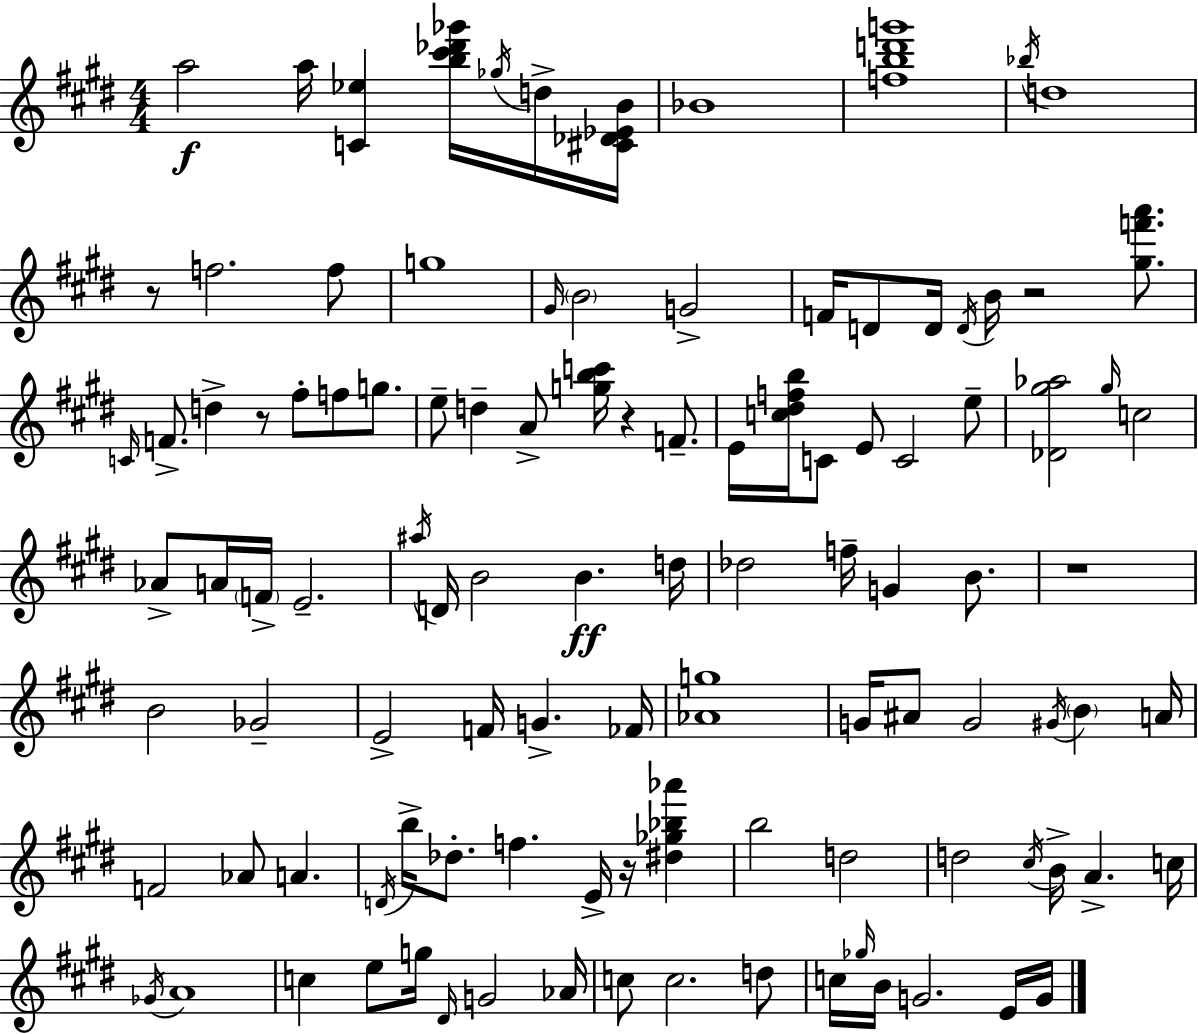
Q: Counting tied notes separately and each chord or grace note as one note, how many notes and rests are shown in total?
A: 108